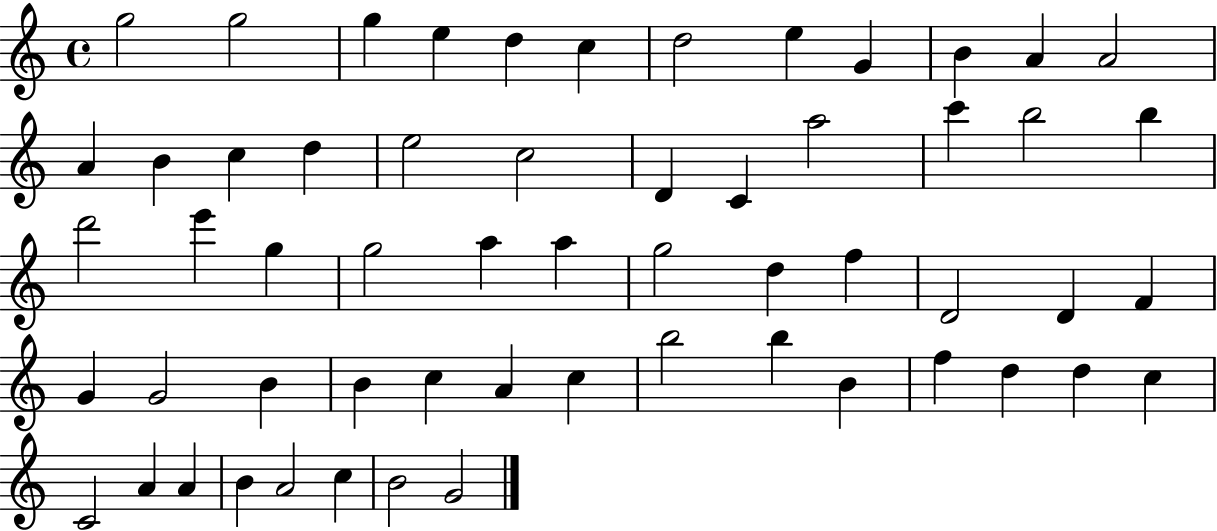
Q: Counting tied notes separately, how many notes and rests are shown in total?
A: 58